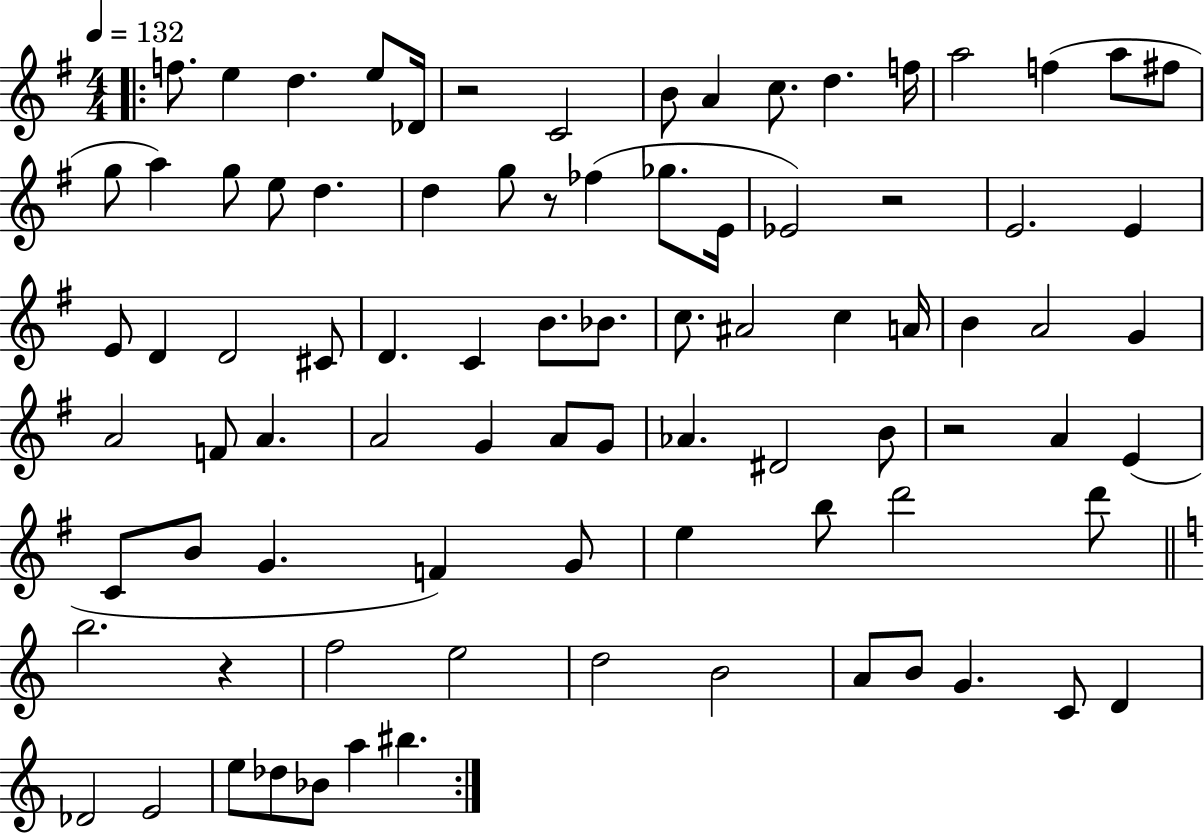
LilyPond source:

{
  \clef treble
  \numericTimeSignature
  \time 4/4
  \key g \major
  \tempo 4 = 132
  \repeat volta 2 { \bar ".|:" f''8. e''4 d''4. e''8 des'16 | r2 c'2 | b'8 a'4 c''8. d''4. f''16 | a''2 f''4( a''8 fis''8 | \break g''8 a''4) g''8 e''8 d''4. | d''4 g''8 r8 fes''4( ges''8. e'16 | ees'2) r2 | e'2. e'4 | \break e'8 d'4 d'2 cis'8 | d'4. c'4 b'8. bes'8. | c''8. ais'2 c''4 a'16 | b'4 a'2 g'4 | \break a'2 f'8 a'4. | a'2 g'4 a'8 g'8 | aes'4. dis'2 b'8 | r2 a'4 e'4( | \break c'8 b'8 g'4. f'4) g'8 | e''4 b''8 d'''2 d'''8 | \bar "||" \break \key a \minor b''2. r4 | f''2 e''2 | d''2 b'2 | a'8 b'8 g'4. c'8 d'4 | \break des'2 e'2 | e''8 des''8 bes'8 a''4 bis''4. | }
}